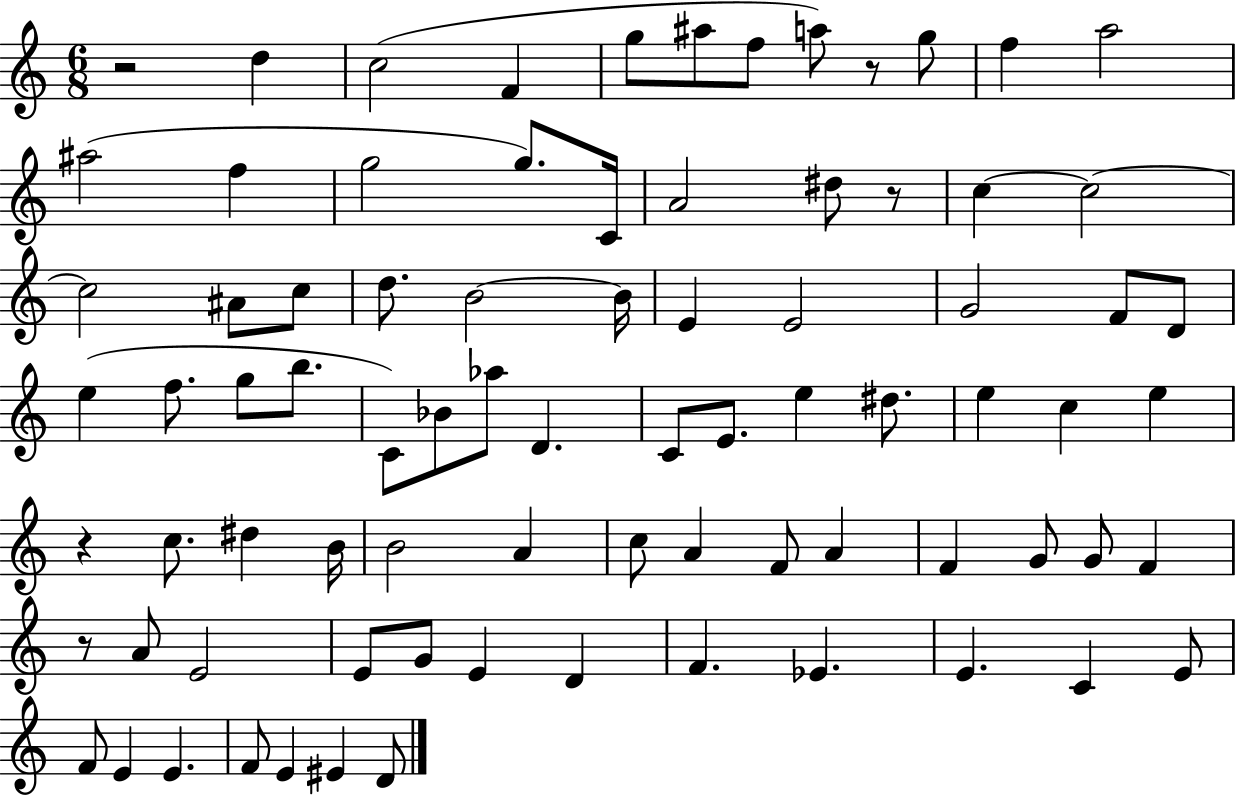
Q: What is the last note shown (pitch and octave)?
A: D4